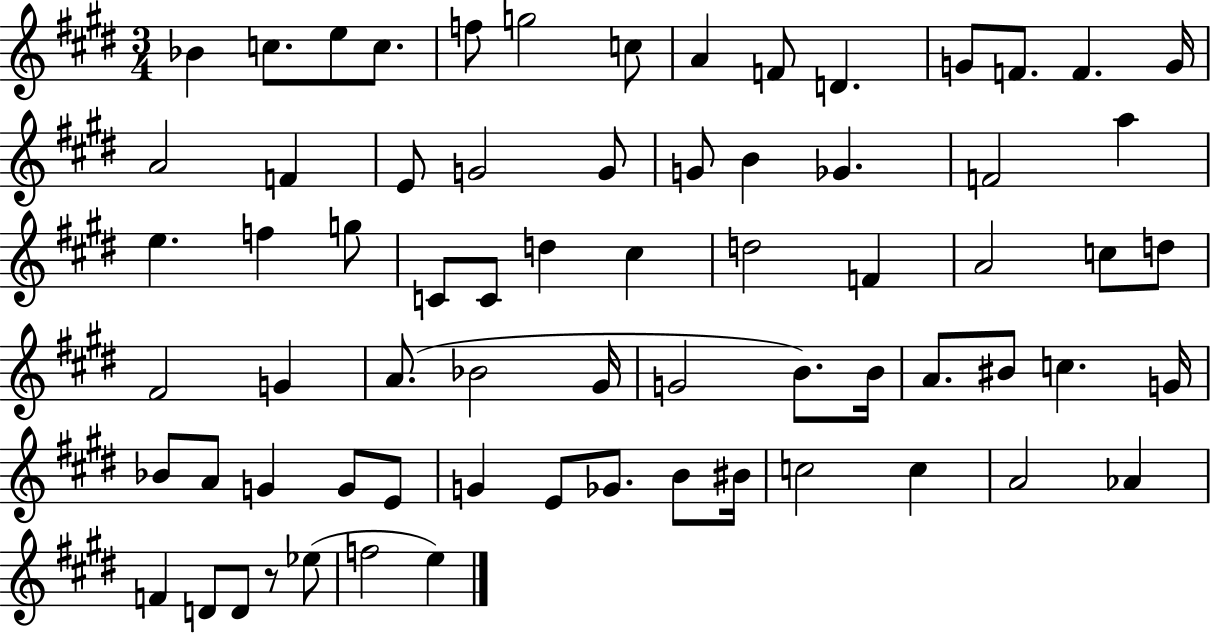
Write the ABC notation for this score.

X:1
T:
M:3/4
L:1/8
K:E
_B2 =c3/2 e =c3/2 | =f =g4 =c | A2 =F =D3 | =G =F3/2 =F3 =G/2 |
A4 =F2 | E =G4 =G | =G B2 _G3 | =F4 a2 |
e3 =f2 =g | =C =C =d2 ^c2 | =d4 =F2 | A4 =c =d |
F4 =G2 | (A3/2 _B4 G/2 | =G4 B3/2) B/2 | A3/2 ^B =c3 =G/2 |
_B A =G2 =G E | =G2 E _G3/2 B ^B/2 | =c4 =c2 | A4 _A2 |
=F2 =D =D z (_e | =f4 e2) |]